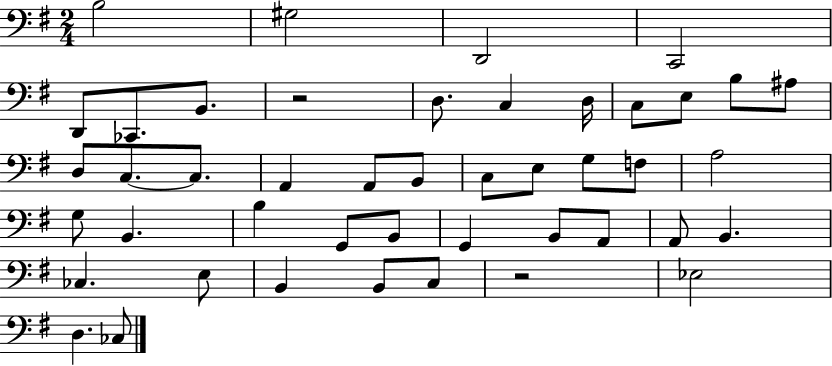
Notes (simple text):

B3/h G#3/h D2/h C2/h D2/e Cb2/e. B2/e. R/h D3/e. C3/q D3/s C3/e E3/e B3/e A#3/e D3/e C3/e. C3/e. A2/q A2/e B2/e C3/e E3/e G3/e F3/e A3/h G3/e B2/q. B3/q G2/e B2/e G2/q B2/e A2/e A2/e B2/q. Cb3/q. E3/e B2/q B2/e C3/e R/h Eb3/h D3/q. Cb3/e